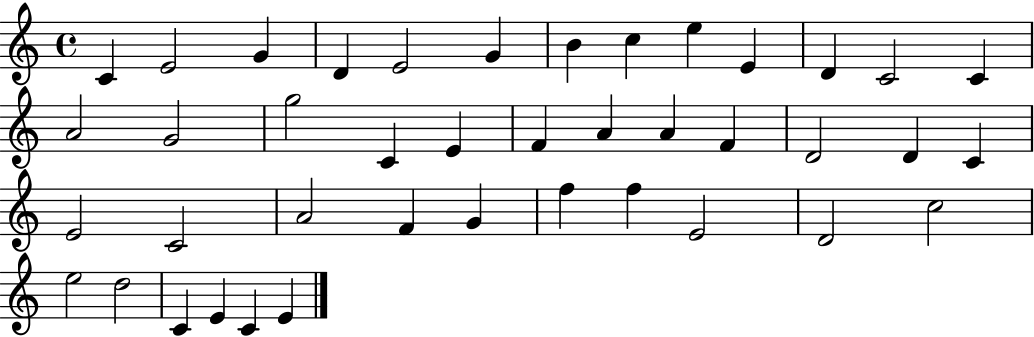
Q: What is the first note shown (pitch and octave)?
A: C4